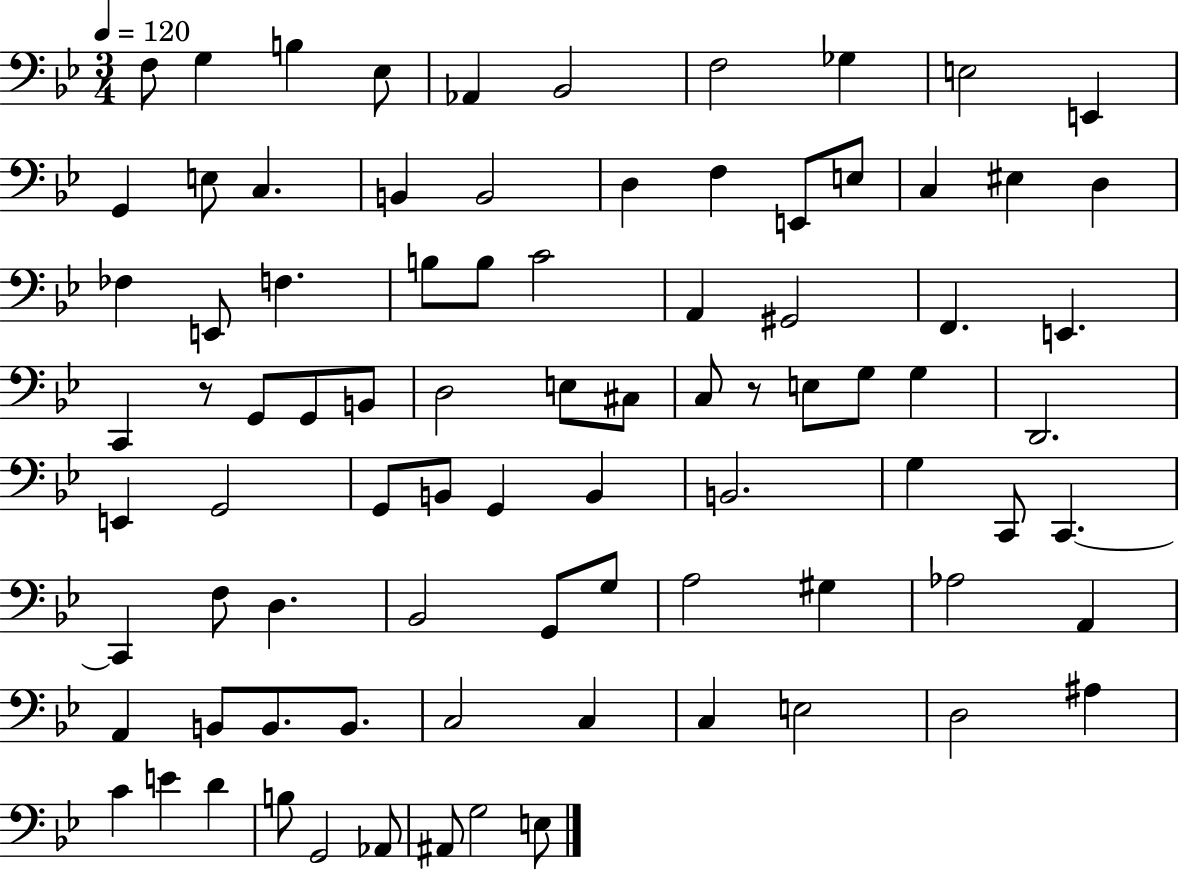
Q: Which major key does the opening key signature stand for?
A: Bb major